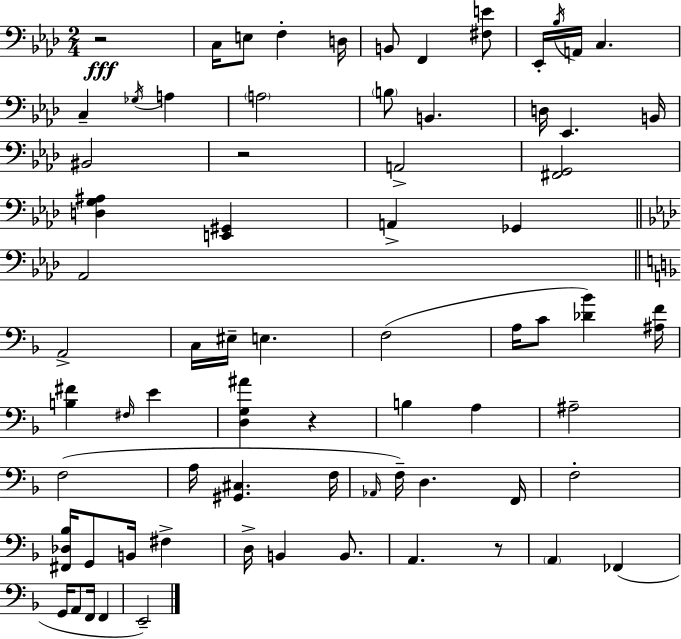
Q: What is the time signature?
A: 2/4